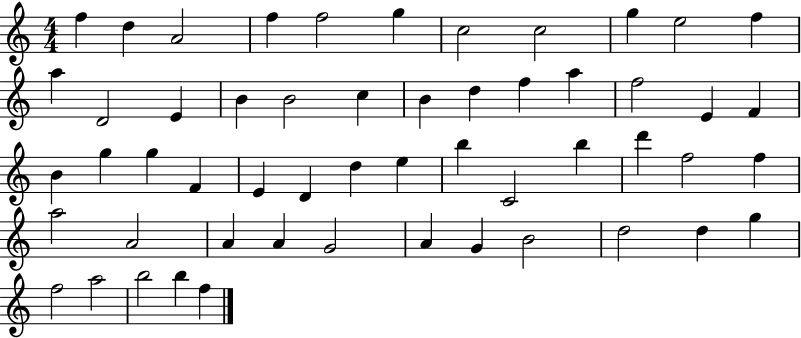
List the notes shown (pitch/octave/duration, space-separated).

F5/q D5/q A4/h F5/q F5/h G5/q C5/h C5/h G5/q E5/h F5/q A5/q D4/h E4/q B4/q B4/h C5/q B4/q D5/q F5/q A5/q F5/h E4/q F4/q B4/q G5/q G5/q F4/q E4/q D4/q D5/q E5/q B5/q C4/h B5/q D6/q F5/h F5/q A5/h A4/h A4/q A4/q G4/h A4/q G4/q B4/h D5/h D5/q G5/q F5/h A5/h B5/h B5/q F5/q